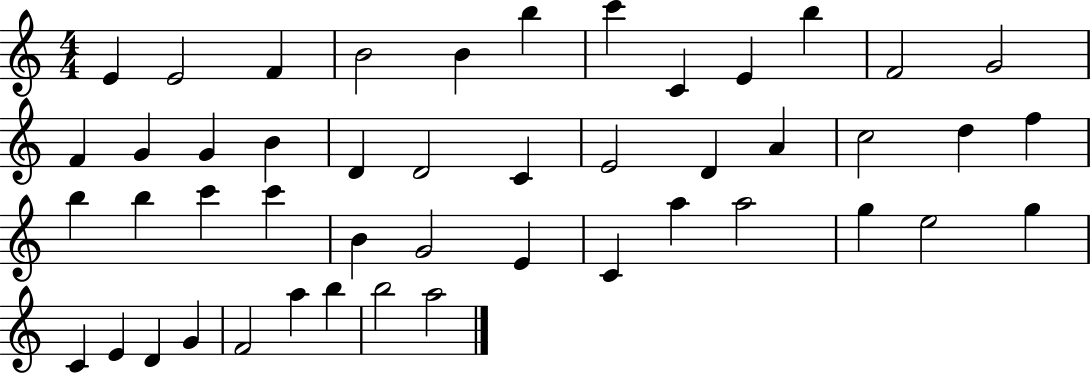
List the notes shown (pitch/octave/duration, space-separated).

E4/q E4/h F4/q B4/h B4/q B5/q C6/q C4/q E4/q B5/q F4/h G4/h F4/q G4/q G4/q B4/q D4/q D4/h C4/q E4/h D4/q A4/q C5/h D5/q F5/q B5/q B5/q C6/q C6/q B4/q G4/h E4/q C4/q A5/q A5/h G5/q E5/h G5/q C4/q E4/q D4/q G4/q F4/h A5/q B5/q B5/h A5/h